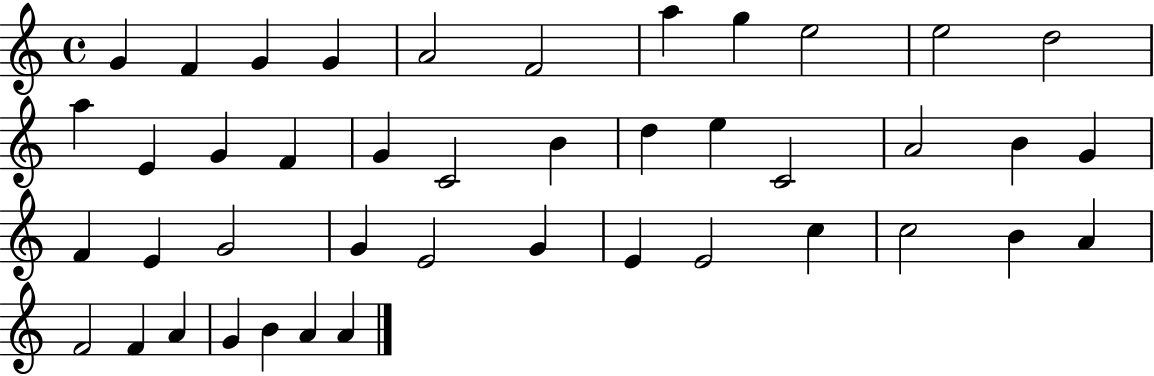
{
  \clef treble
  \time 4/4
  \defaultTimeSignature
  \key c \major
  g'4 f'4 g'4 g'4 | a'2 f'2 | a''4 g''4 e''2 | e''2 d''2 | \break a''4 e'4 g'4 f'4 | g'4 c'2 b'4 | d''4 e''4 c'2 | a'2 b'4 g'4 | \break f'4 e'4 g'2 | g'4 e'2 g'4 | e'4 e'2 c''4 | c''2 b'4 a'4 | \break f'2 f'4 a'4 | g'4 b'4 a'4 a'4 | \bar "|."
}